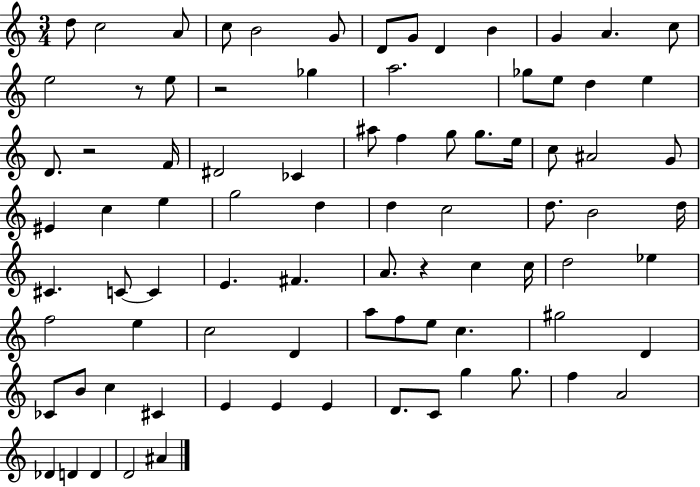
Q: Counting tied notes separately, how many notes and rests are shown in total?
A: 85